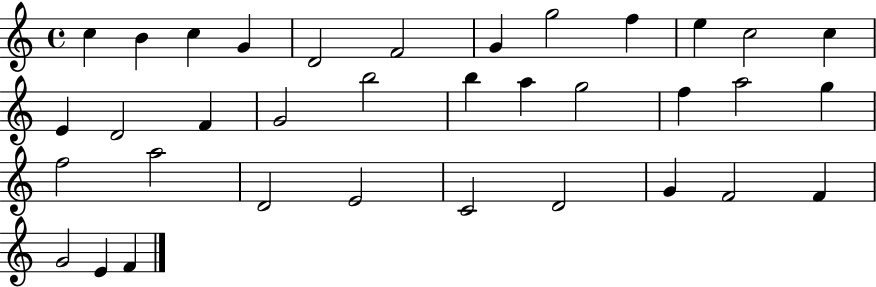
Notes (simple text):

C5/q B4/q C5/q G4/q D4/h F4/h G4/q G5/h F5/q E5/q C5/h C5/q E4/q D4/h F4/q G4/h B5/h B5/q A5/q G5/h F5/q A5/h G5/q F5/h A5/h D4/h E4/h C4/h D4/h G4/q F4/h F4/q G4/h E4/q F4/q